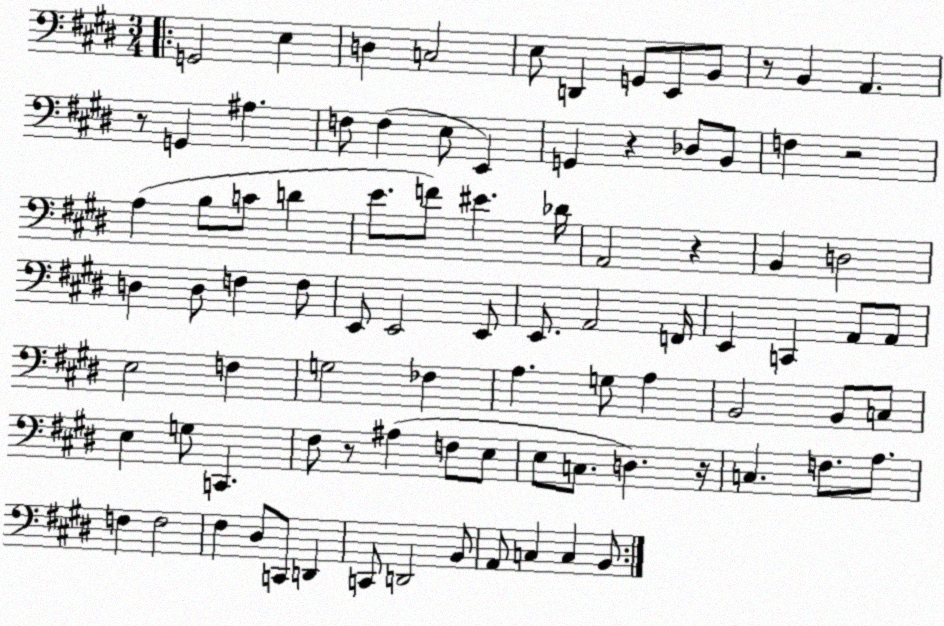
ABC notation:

X:1
T:
M:3/4
L:1/8
K:E clef=bass
|: =G,,4 E,2 | =D,2 =C,4 | E, =D,,2 =G,, E,, B,, | z B,,2 A,,3 |
z =G,,2 ^A,3 | =F, (=F,2 E, E,,2) | =G,,2 z2 _D, B,, | =F,2 z4 |
(A,2 B, =C =D2 | E3/2 =F) ^E3 _D/2 | A,,4 z2 | B,,2 =D,4 |
=D,2 =D, =F,2 =F, | E,, E,,4 E,, | E,,3/2 A,,4 =F,,/2 | E,,2 =C,,2 A,, A,, |
E,4 =F,2 | =G,4 _F,2 | A,3 =G, A,2 | B,,4 B,, =C, |
E,2 =G, =C,,3 | F, z (^A,2 =F, E, | E, =C,3/2 =D,3) z/2 | =C,3 =F,3/2 A,3/2 |
=F,2 =F,4 | F,2 D, =C,, =D,,2 | =C,, =D,,4 B,, | A,, =C,2 =C,2 B,, :|